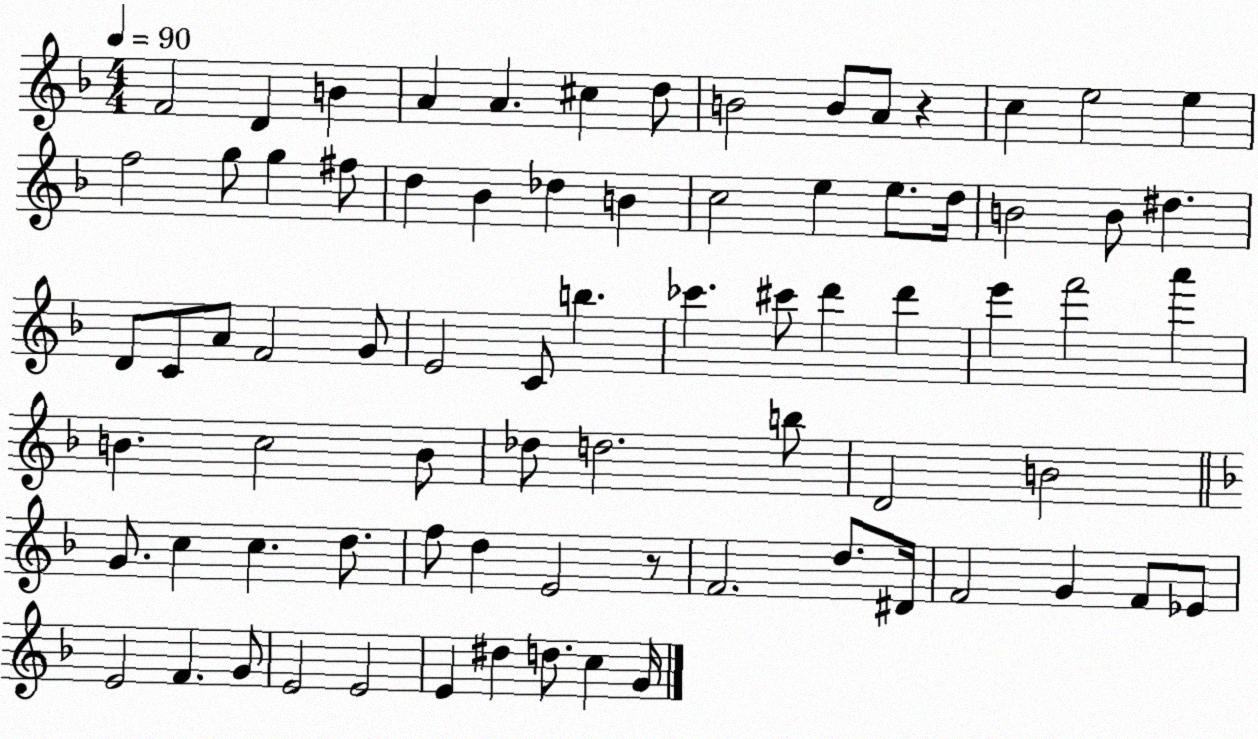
X:1
T:
M:4/4
L:1/8
Q:1/4=90
K:F
F4 D2 =B2 | A2 A3 ^c2 d | =B4 =B A z2 | c2 e4 e2 |
f4 g g2 ^f | d2 B2 _d2 =B2 | c4 e2 e3/2 d/2 | =B4 =B ^d3 |
D C A F4 G | E4 C =b3 | _c'3 ^c' d'2 d'2 | e'2 f'4 a'2 |
=B3 c4 =B | _d =d6 =b | D4 =B4 ||
K:F
G3/2 c2 c3 d3/2 | f d2 E4 z | F6 d3/2 ^D/2 | F4 G2 F _E |
E4 F3 G | E4 E4 | E2 ^d2 =d3/2 c2 G/2 |]